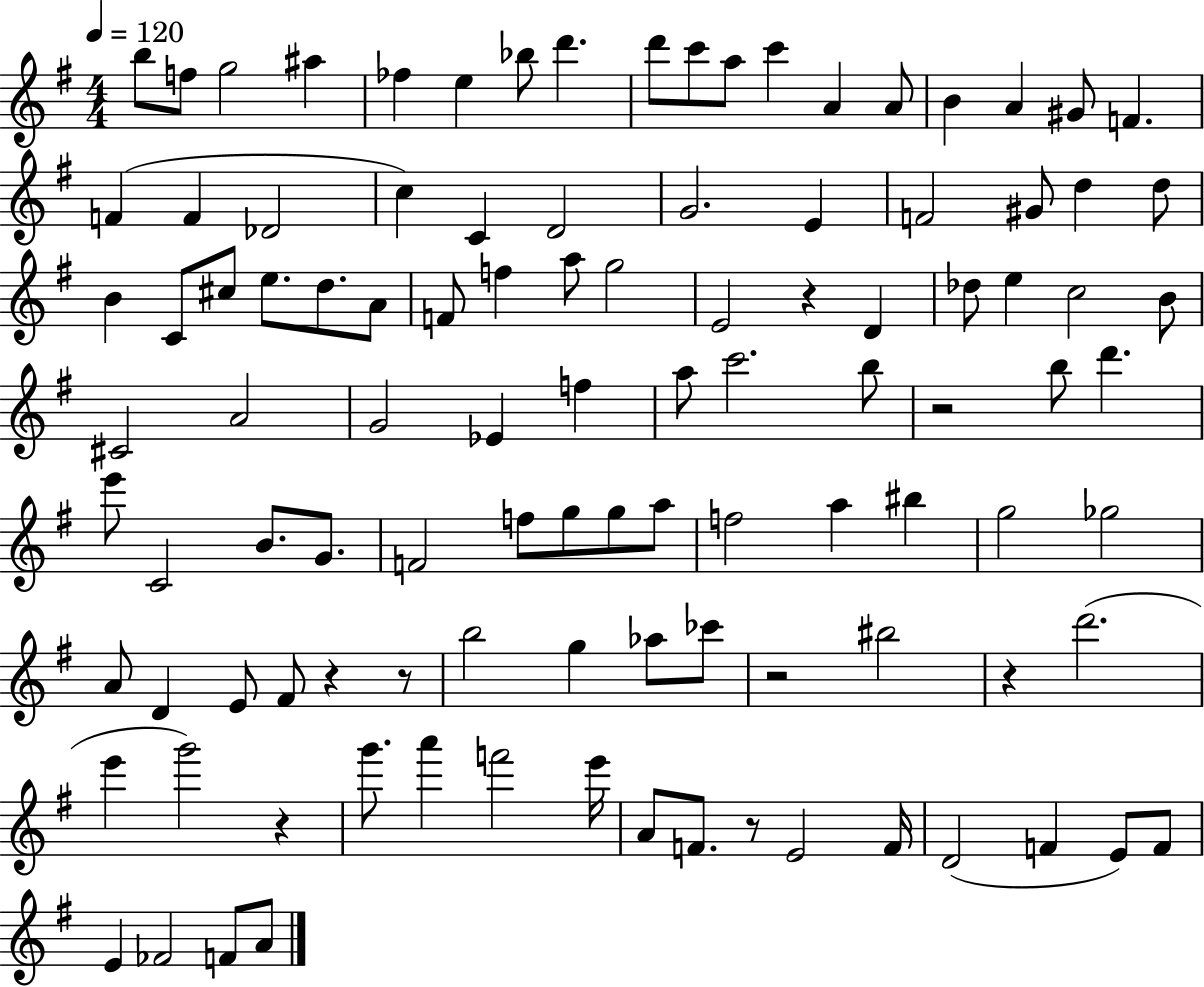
X:1
T:
M:4/4
L:1/8
Q:1/4=120
K:G
b =f g4 ^a2 | _f2 e2 _b d'3 | d' c' a c'2 A2 A | B2 A2 ^G =F3 |
(=F2 =F2 _D4 | c2) C2 D4 | G6 E2 | =F4 ^G d2 d |
B2 C ^c e3/2 d3/2 A | =F =f2 a g4 | E4 z2 D2 | _d e2 c4 B |
^C4 A4 | G4 _E2 =f2 | a c'6 b | z4 b d'3 |
e' C4 B3/2 G3/2 | =F4 =f g g a | =f4 a2 ^b2 | g4 _g4 |
A D2 E F z2 z | b4 g2 _a _c' | z4 ^b4 | z2 (d'6 |
e'2 g'4) z2 | g'3/2 a'2 =f'4 e'/2 | A =F3/2 z E4 =F/2 | (D4 =F2 E) =F |
E2 _F4 =F A |]